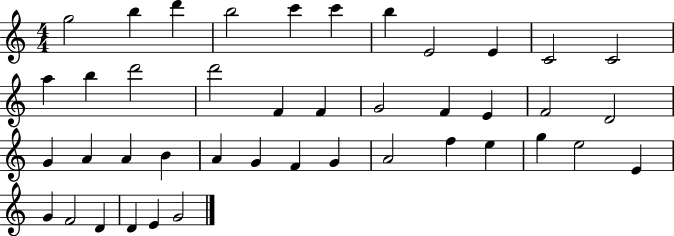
X:1
T:
M:4/4
L:1/8
K:C
g4 b2 d'2 | b4 c'2 c'2 | b2 E4 E2 | C4 C4 |
a2 b2 d'4 | d'4 F2 F2 | G4 F2 E2 | F4 D4 |
G2 A2 A2 B2 | A2 G2 F2 G2 | A4 f2 e2 | g2 e4 E2 |
G2 F4 D2 | D2 E2 G4 |]